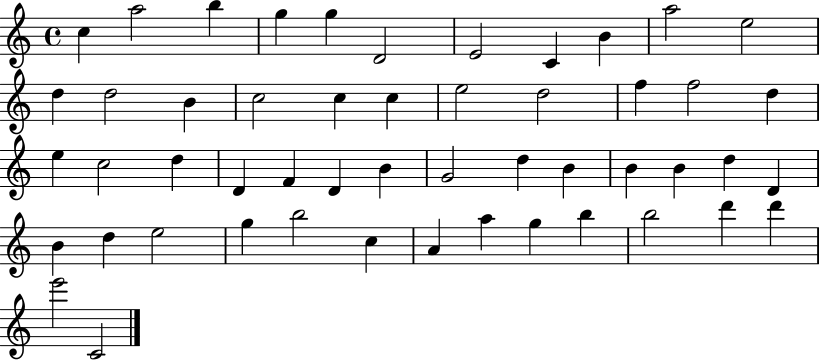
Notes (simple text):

C5/q A5/h B5/q G5/q G5/q D4/h E4/h C4/q B4/q A5/h E5/h D5/q D5/h B4/q C5/h C5/q C5/q E5/h D5/h F5/q F5/h D5/q E5/q C5/h D5/q D4/q F4/q D4/q B4/q G4/h D5/q B4/q B4/q B4/q D5/q D4/q B4/q D5/q E5/h G5/q B5/h C5/q A4/q A5/q G5/q B5/q B5/h D6/q D6/q E6/h C4/h